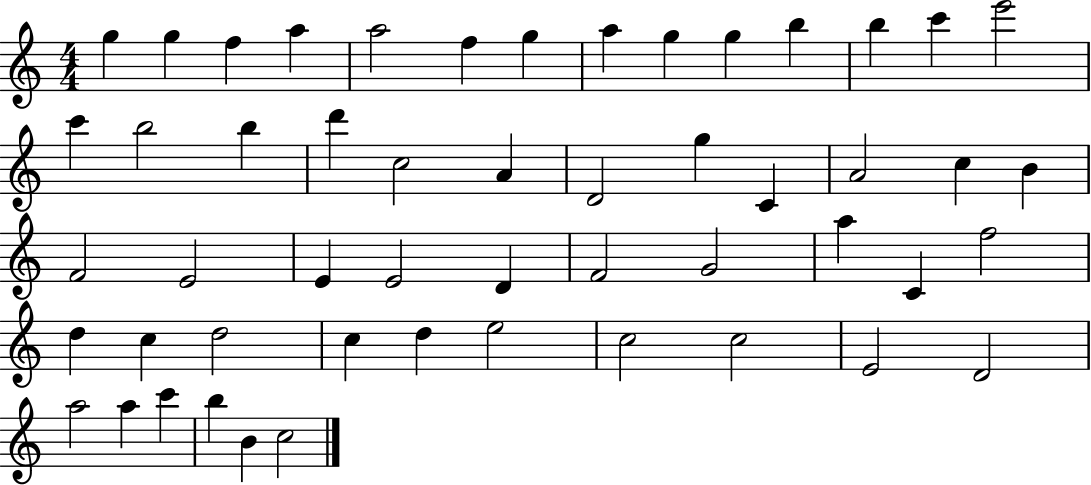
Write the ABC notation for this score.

X:1
T:
M:4/4
L:1/8
K:C
g2 g2 f2 a2 | a4 f2 g2 | a2 g2 g2 b2 | b2 c'2 e'4 |
c'2 b4 b2 | d'2 c4 A2 | D4 g2 C2 | A4 c2 B2 |
F4 E4 | E2 E4 D2 | F4 G4 | a2 C2 f4 |
d2 c2 d4 | c2 d2 e4 | c4 c4 | E4 D4 |
a4 a2 c'2 | b2 B2 c4 |]